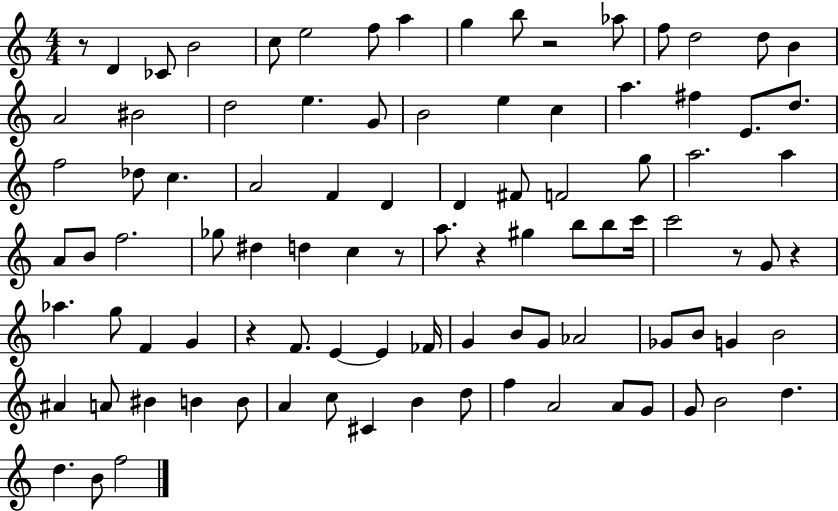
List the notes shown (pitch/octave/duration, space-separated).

R/e D4/q Cb4/e B4/h C5/e E5/h F5/e A5/q G5/q B5/e R/h Ab5/e F5/e D5/h D5/e B4/q A4/h B#4/h D5/h E5/q. G4/e B4/h E5/q C5/q A5/q. F#5/q E4/e. D5/e. F5/h Db5/e C5/q. A4/h F4/q D4/q D4/q F#4/e F4/h G5/e A5/h. A5/q A4/e B4/e F5/h. Gb5/e D#5/q D5/q C5/q R/e A5/e. R/q G#5/q B5/e B5/e C6/s C6/h R/e G4/e R/q Ab5/q. G5/e F4/q G4/q R/q F4/e. E4/q E4/q Fb4/s G4/q B4/e G4/e Ab4/h Gb4/e B4/e G4/q B4/h A#4/q A4/e B#4/q B4/q B4/e A4/q C5/e C#4/q B4/q D5/e F5/q A4/h A4/e G4/e G4/e B4/h D5/q. D5/q. B4/e F5/h